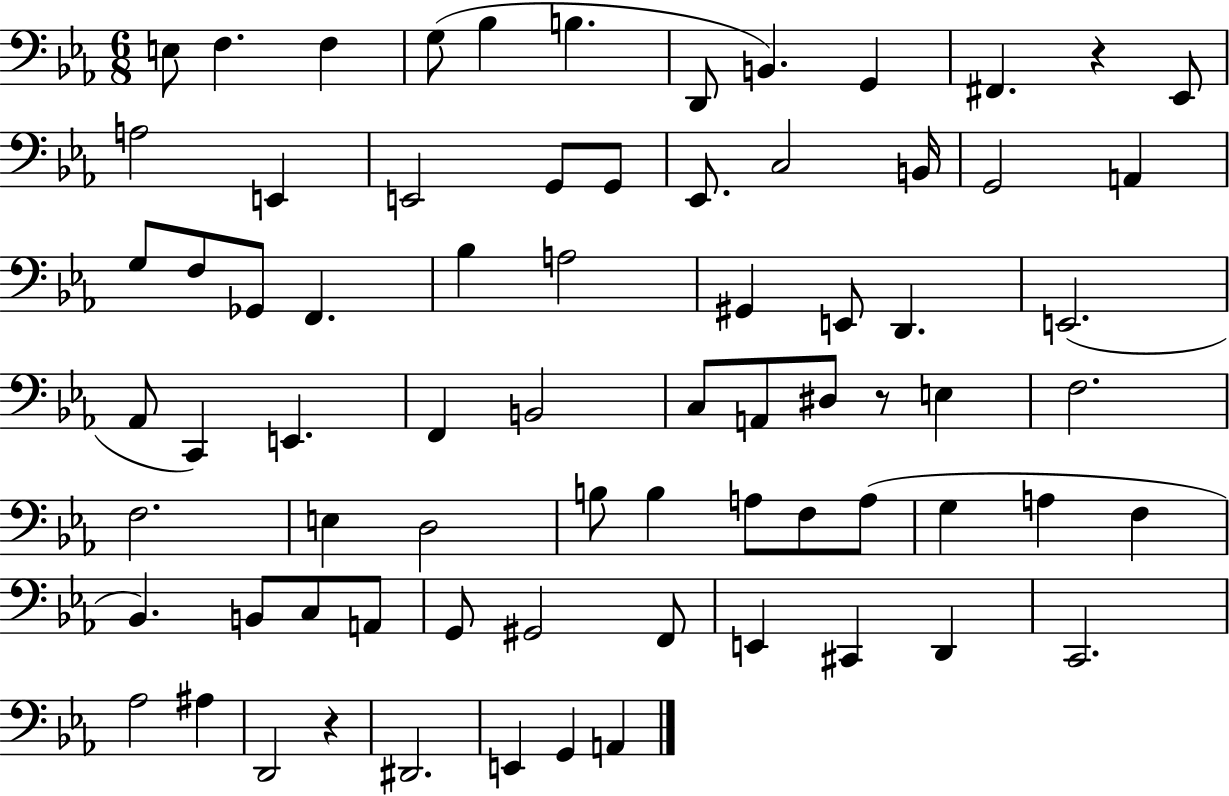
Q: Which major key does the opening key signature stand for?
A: Eb major